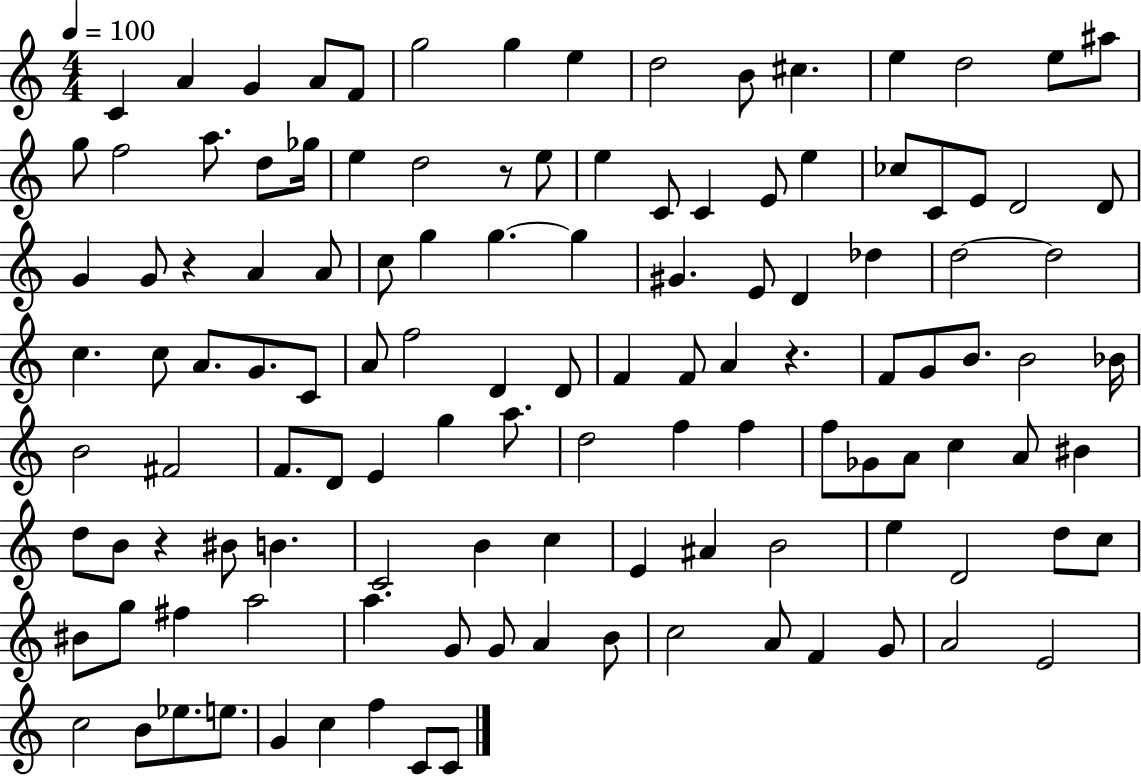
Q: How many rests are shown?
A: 4